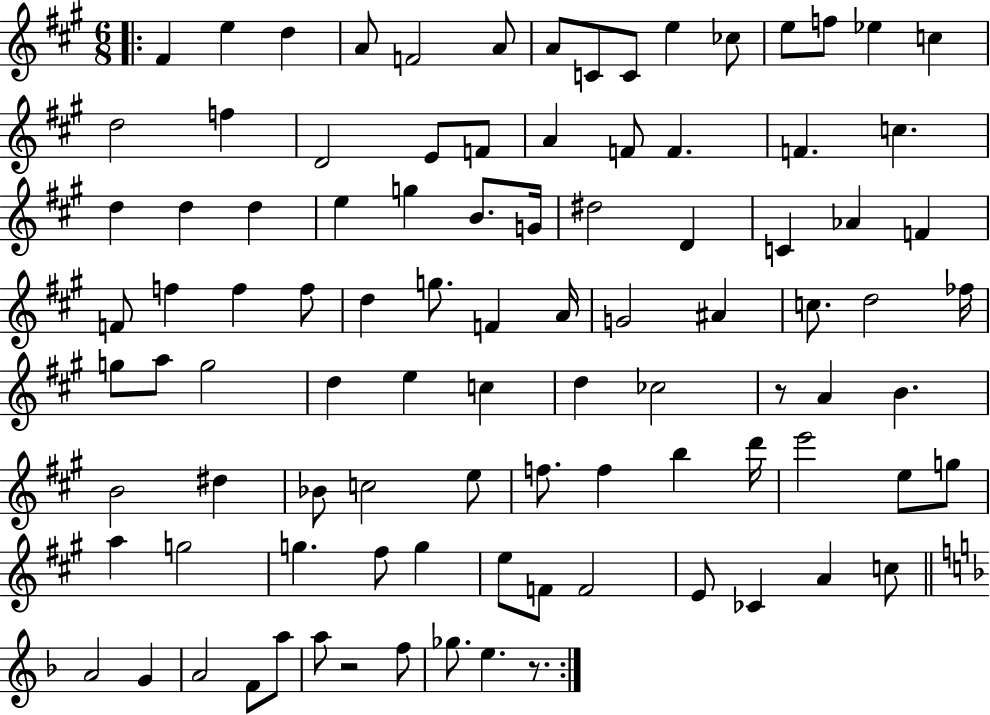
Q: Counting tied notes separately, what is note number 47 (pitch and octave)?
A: A#4